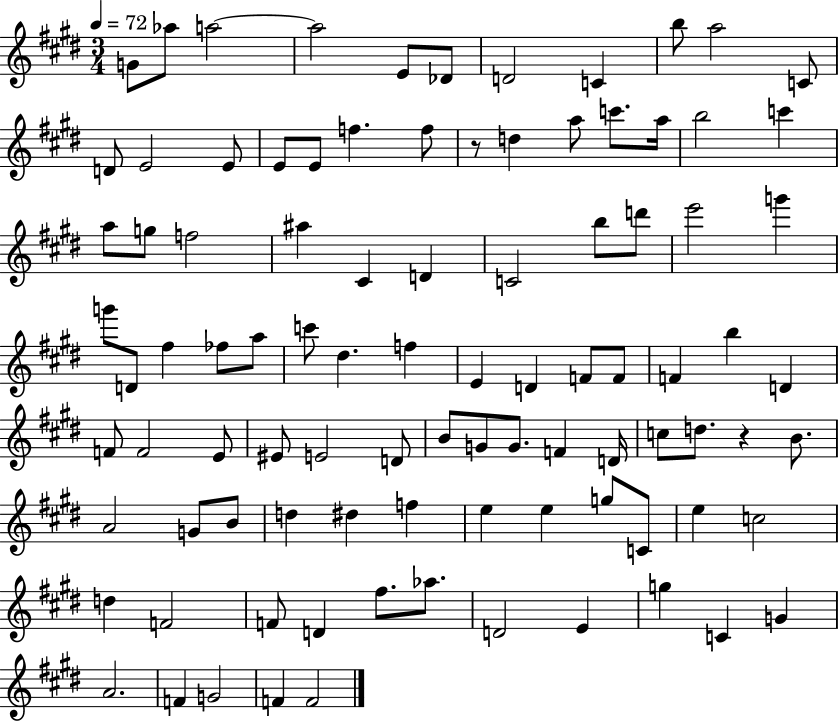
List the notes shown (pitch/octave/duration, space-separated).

G4/e Ab5/e A5/h A5/h E4/e Db4/e D4/h C4/q B5/e A5/h C4/e D4/e E4/h E4/e E4/e E4/e F5/q. F5/e R/e D5/q A5/e C6/e. A5/s B5/h C6/q A5/e G5/e F5/h A#5/q C#4/q D4/q C4/h B5/e D6/e E6/h G6/q G6/e D4/e F#5/q Fb5/e A5/e C6/e D#5/q. F5/q E4/q D4/q F4/e F4/e F4/q B5/q D4/q F4/e F4/h E4/e E#4/e E4/h D4/e B4/e G4/e G4/e. F4/q D4/s C5/e D5/e. R/q B4/e. A4/h G4/e B4/e D5/q D#5/q F5/q E5/q E5/q G5/e C4/e E5/q C5/h D5/q F4/h F4/e D4/q F#5/e. Ab5/e. D4/h E4/q G5/q C4/q G4/q A4/h. F4/q G4/h F4/q F4/h